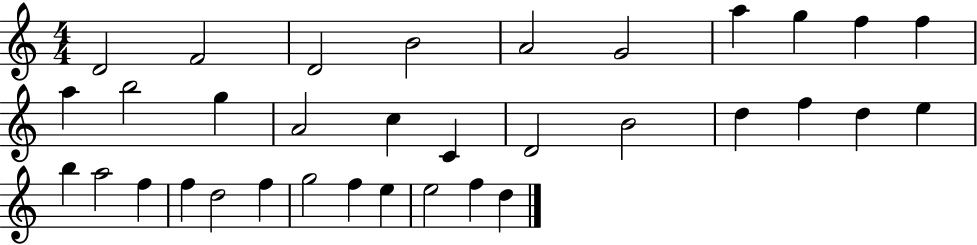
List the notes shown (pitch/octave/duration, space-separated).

D4/h F4/h D4/h B4/h A4/h G4/h A5/q G5/q F5/q F5/q A5/q B5/h G5/q A4/h C5/q C4/q D4/h B4/h D5/q F5/q D5/q E5/q B5/q A5/h F5/q F5/q D5/h F5/q G5/h F5/q E5/q E5/h F5/q D5/q